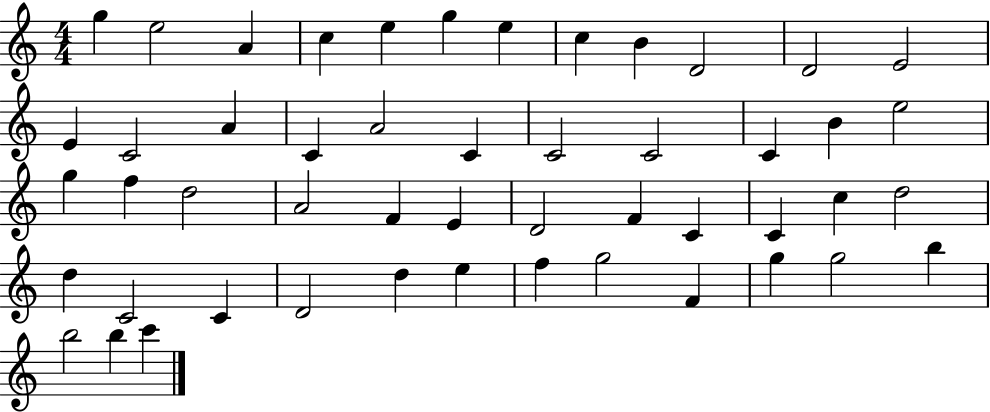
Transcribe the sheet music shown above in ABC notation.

X:1
T:
M:4/4
L:1/8
K:C
g2 e4 A2 | c2 e2 g2 e2 | c2 B2 D4 | D4 E4 |
E2 C4 A2 | C2 A4 C2 | C4 C4 | C2 B2 e4 |
g2 f2 d4 | A4 F2 E2 | D4 F2 C2 | C2 c2 d4 |
d2 C4 C2 | D4 d2 e2 | f2 g4 F2 | g2 g4 b2 |
b4 b2 c'2 |]